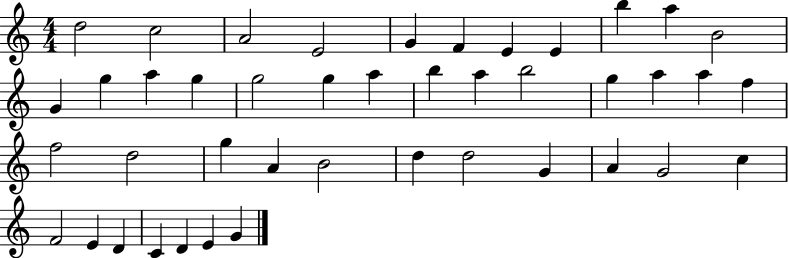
X:1
T:
M:4/4
L:1/8
K:C
d4 c4 | A4 E4 | G2 F2 E2 E2 | b2 a2 B4 |
G2 g2 a2 g2 | g4 g2 a2 | b2 a2 b4 | g2 a2 a2 f2 |
f4 d4 | g2 A2 B4 | d2 d4 G2 | A2 G4 c2 |
F4 E2 D2 | C2 D2 E2 G2 |]